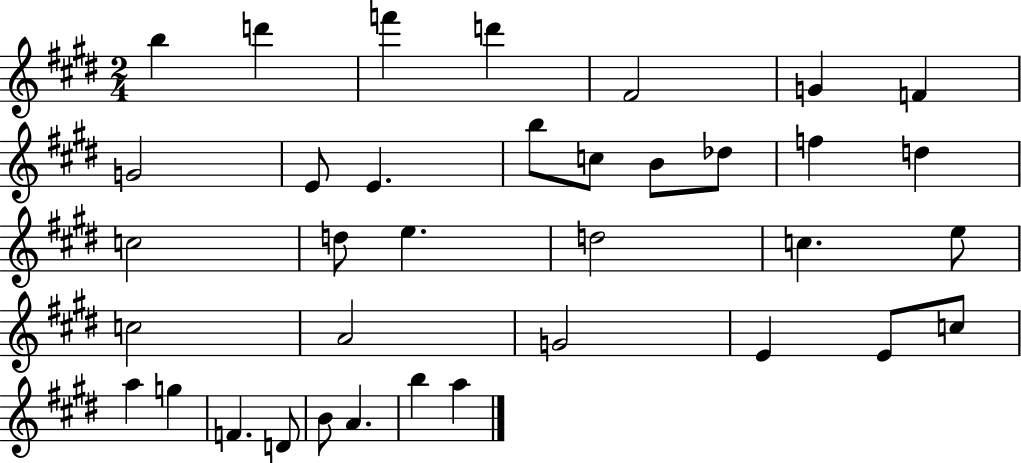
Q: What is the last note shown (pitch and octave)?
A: A5